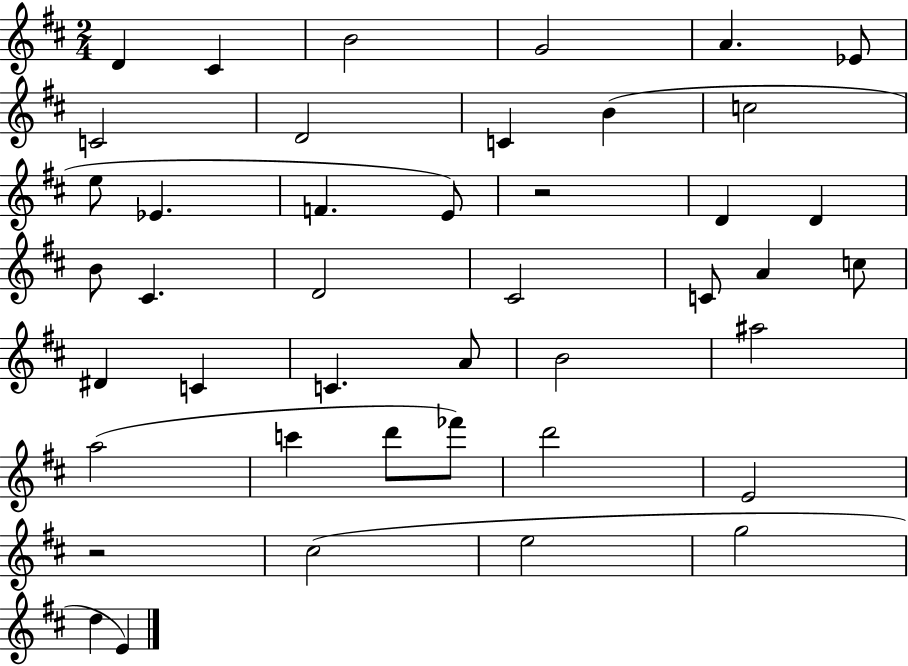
{
  \clef treble
  \numericTimeSignature
  \time 2/4
  \key d \major
  d'4 cis'4 | b'2 | g'2 | a'4. ees'8 | \break c'2 | d'2 | c'4 b'4( | c''2 | \break e''8 ees'4. | f'4. e'8) | r2 | d'4 d'4 | \break b'8 cis'4. | d'2 | cis'2 | c'8 a'4 c''8 | \break dis'4 c'4 | c'4. a'8 | b'2 | ais''2 | \break a''2( | c'''4 d'''8 fes'''8) | d'''2 | e'2 | \break r2 | cis''2( | e''2 | g''2 | \break d''4 e'4) | \bar "|."
}